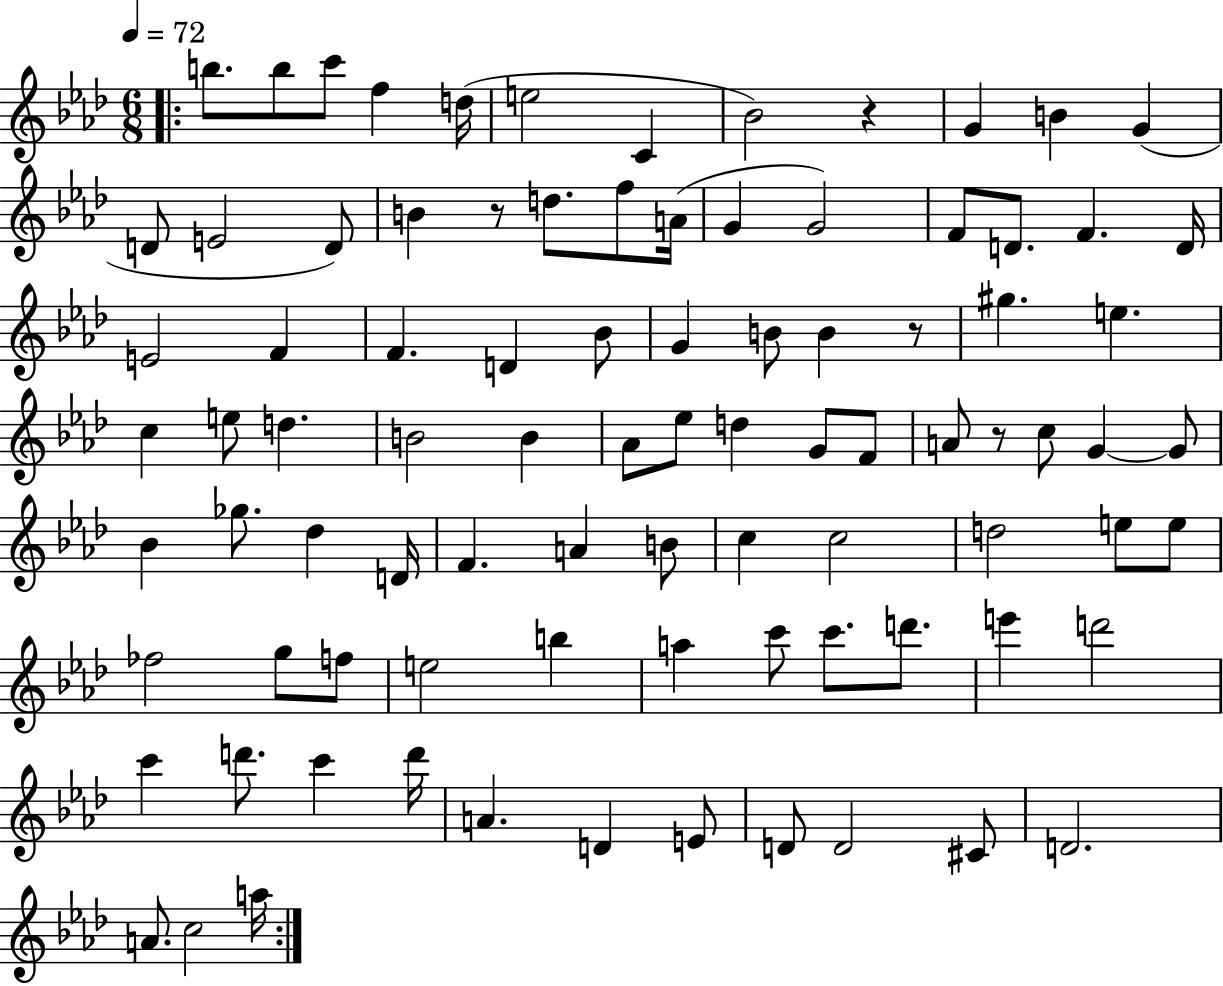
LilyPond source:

{
  \clef treble
  \numericTimeSignature
  \time 6/8
  \key aes \major
  \tempo 4 = 72
  \repeat volta 2 { \bar ".|:" b''8. b''8 c'''8 f''4 d''16( | e''2 c'4 | bes'2) r4 | g'4 b'4 g'4( | \break d'8 e'2 d'8) | b'4 r8 d''8. f''8 a'16( | g'4 g'2) | f'8 d'8. f'4. d'16 | \break e'2 f'4 | f'4. d'4 bes'8 | g'4 b'8 b'4 r8 | gis''4. e''4. | \break c''4 e''8 d''4. | b'2 b'4 | aes'8 ees''8 d''4 g'8 f'8 | a'8 r8 c''8 g'4~ g'8 | \break bes'4 ges''8. des''4 d'16 | f'4. a'4 b'8 | c''4 c''2 | d''2 e''8 e''8 | \break fes''2 g''8 f''8 | e''2 b''4 | a''4 c'''8 c'''8. d'''8. | e'''4 d'''2 | \break c'''4 d'''8. c'''4 d'''16 | a'4. d'4 e'8 | d'8 d'2 cis'8 | d'2. | \break a'8. c''2 a''16 | }
}